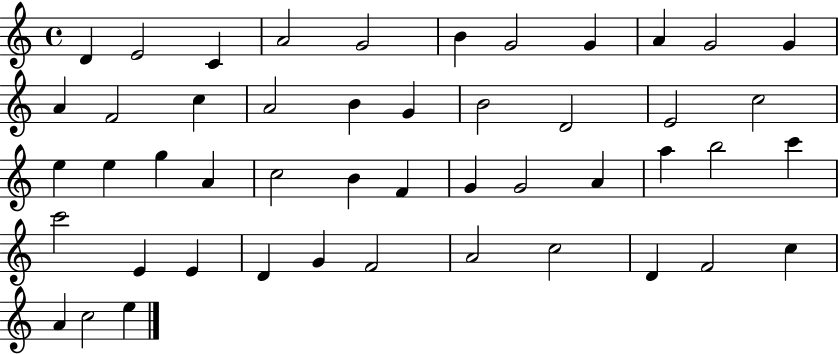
X:1
T:
M:C
L:1/8
K:C
D2 E4 C2 | A4 G4 | B2 G4 G2 | A2 G4 G2 |
A2 F4 c2 | A4 B2 G2 | B4 D4 | E4 c4 |
e2 e2 g2 A2 | c4 B2 F2 | G2 G4 A2 | a2 b4 c'2 |
c'4 E2 E2 | D2 G2 F4 | A4 c4 | D2 F4 c2 |
A2 c4 e2 |]